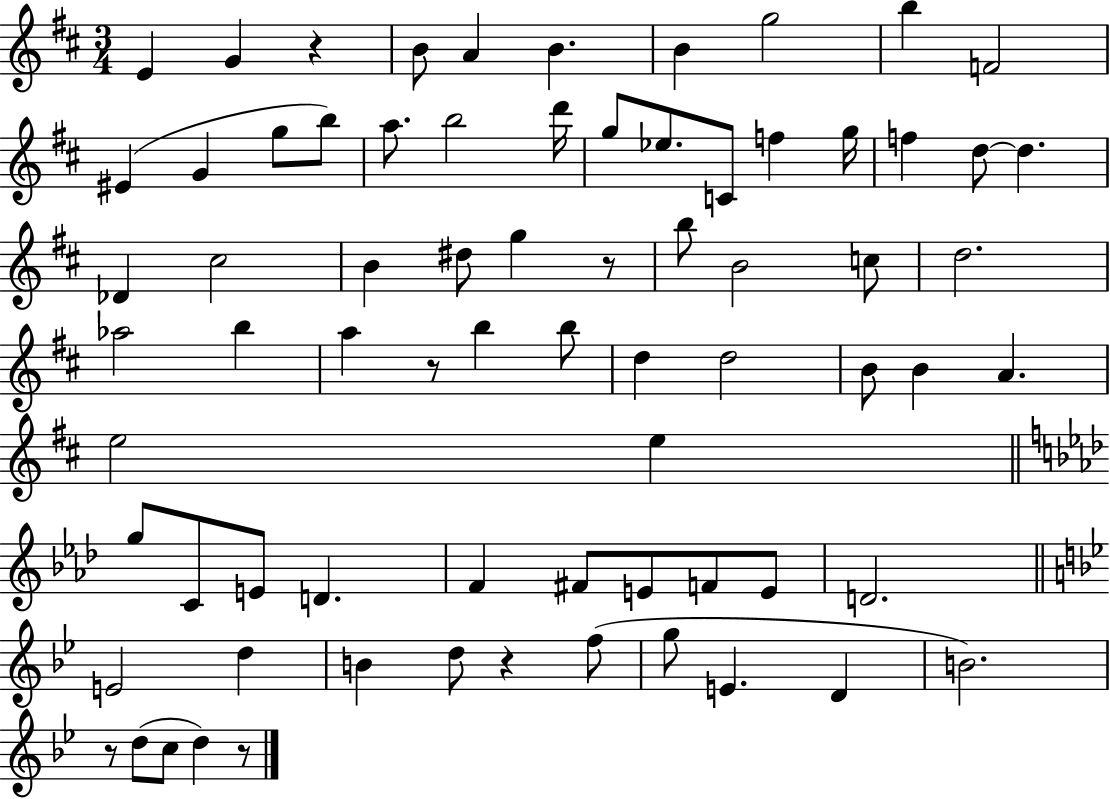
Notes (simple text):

E4/q G4/q R/q B4/e A4/q B4/q. B4/q G5/h B5/q F4/h E#4/q G4/q G5/e B5/e A5/e. B5/h D6/s G5/e Eb5/e. C4/e F5/q G5/s F5/q D5/e D5/q. Db4/q C#5/h B4/q D#5/e G5/q R/e B5/e B4/h C5/e D5/h. Ab5/h B5/q A5/q R/e B5/q B5/e D5/q D5/h B4/e B4/q A4/q. E5/h E5/q G5/e C4/e E4/e D4/q. F4/q F#4/e E4/e F4/e E4/e D4/h. E4/h D5/q B4/q D5/e R/q F5/e G5/e E4/q. D4/q B4/h. R/e D5/e C5/e D5/q R/e